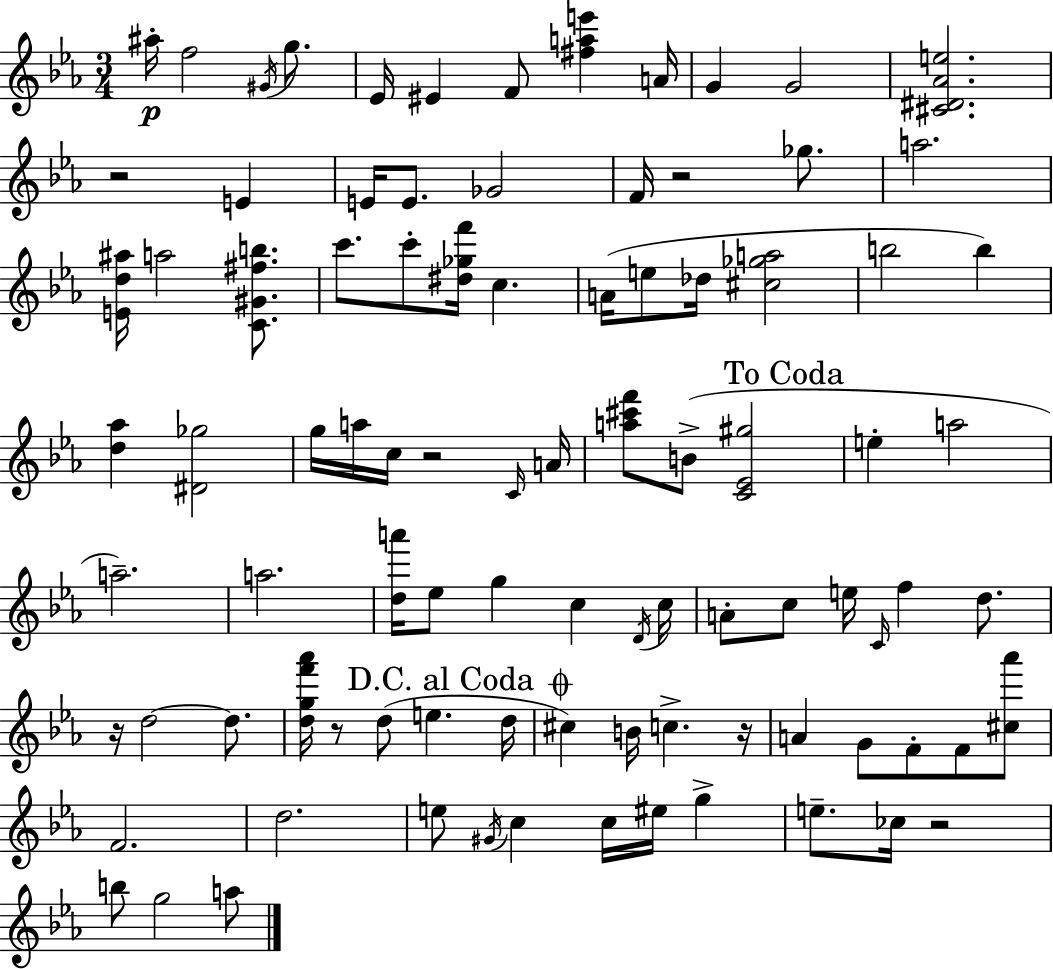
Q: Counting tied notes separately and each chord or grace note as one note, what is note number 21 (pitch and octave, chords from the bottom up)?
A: A5